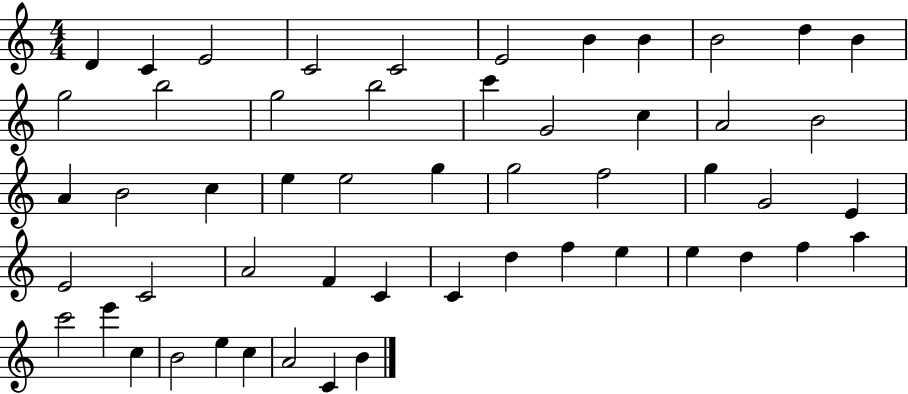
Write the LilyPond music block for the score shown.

{
  \clef treble
  \numericTimeSignature
  \time 4/4
  \key c \major
  d'4 c'4 e'2 | c'2 c'2 | e'2 b'4 b'4 | b'2 d''4 b'4 | \break g''2 b''2 | g''2 b''2 | c'''4 g'2 c''4 | a'2 b'2 | \break a'4 b'2 c''4 | e''4 e''2 g''4 | g''2 f''2 | g''4 g'2 e'4 | \break e'2 c'2 | a'2 f'4 c'4 | c'4 d''4 f''4 e''4 | e''4 d''4 f''4 a''4 | \break c'''2 e'''4 c''4 | b'2 e''4 c''4 | a'2 c'4 b'4 | \bar "|."
}